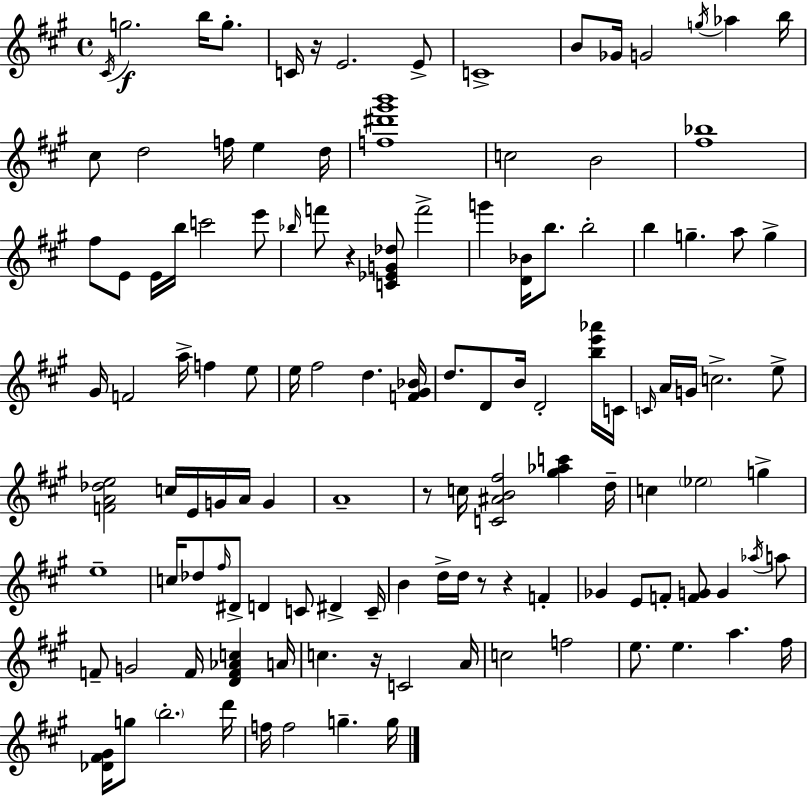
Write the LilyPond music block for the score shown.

{
  \clef treble
  \time 4/4
  \defaultTimeSignature
  \key a \major
  \acciaccatura { cis'16 }\f g''2. b''16 g''8.-. | c'16 r16 e'2. e'8-> | c'1-> | b'8 ges'16 g'2 \acciaccatura { g''16 } aes''4 b''16 | \break cis''8 d''2 f''16 e''4 d''16 | <f'' dis''' gis''' b'''>1 | c''2 b'2 | <fis'' bes''>1 | \break fis''8 e'8 e'16 b''16 c'''2 e'''8 | \grace { bes''16 } f'''8 r4 <c' ees' g' des''>8 f'''2-> | g'''4 <d' bes'>16 b''8. b''2-. | b''4 g''4.-- a''8 g''4-> | \break gis'16 f'2 a''16-> f''4 e''8 | e''16 fis''2 d''4. <f' gis' bes'>16 | d''8. d'8 b'16 d'2-. <b'' e''' aes'''>16 c'16 | \grace { c'16 } a'16 g'16 c''2.-> e''8-> | \break <f' a' des'' e''>2 c''16 e'16 g'16 a'16 g'4 | a'1-- | r8 c''16 <c' ais' b' fis''>2 <gis'' aes'' c'''>4 d''16-- | c''4 \parenthesize ees''2 g''4-> | \break e''1-- | c''16 des''8 \grace { fis''16 } dis'8-> d'4 c'8 dis'4-> c'16-- | b'4 d''16-> d''16 r8 r4 f'4-. | ges'4 e'8 f'8-. <f' g'>8 g'4 \acciaccatura { aes''16 } a''8 | \break f'8-- g'2 f'16 <d' f' aes' c''>4 a'16 | c''4. r16 c'2 a'16 | c''2 f''2 | e''8. e''4. a''4. fis''16 | \break <des' fis' gis'>16 g''8 \parenthesize b''2.-. d'''16 | f''16 f''2 g''4.-- g''16 | \bar "|."
}